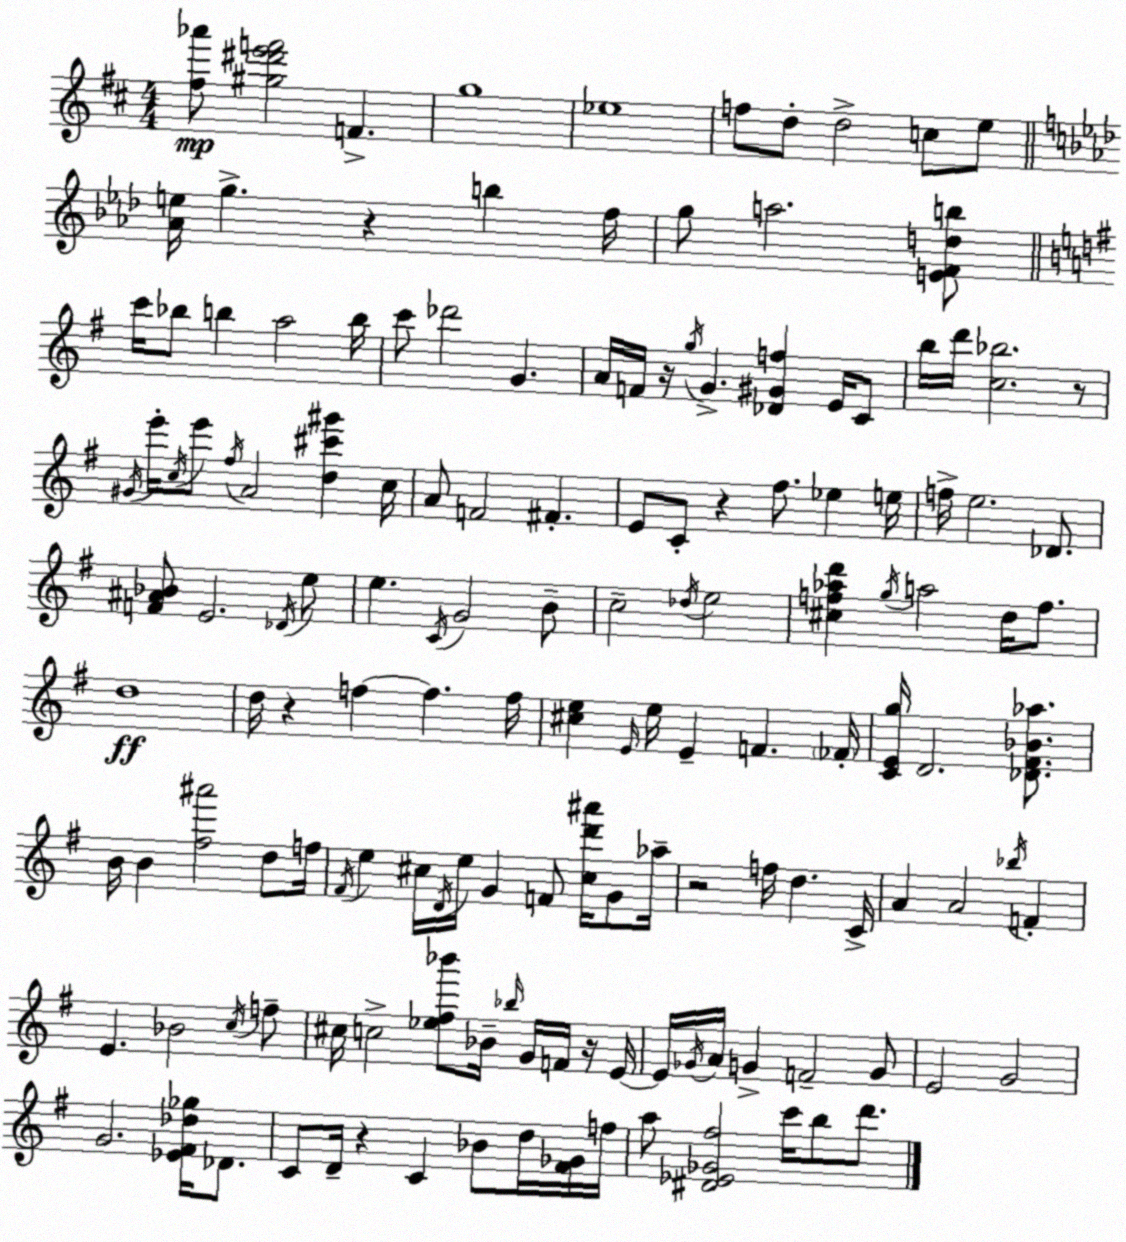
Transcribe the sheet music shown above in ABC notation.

X:1
T:
M:4/4
L:1/8
K:D
!mp![f_a'] [^g^d'e'=f']4 !accent!=F3 | g8 | _e8 | =f .d !accent!d4 =c e ||
K:Ab
[A=e]/2 !accent!g3 z2 =b2 f/2 | g =a6 [=EF=d=b] ||
K:G
c'/2 _b =b2 a4 =b/2 | c' _d'4 G3 | A/2 =F/2 z/2 {/g/2} !accent!G3 [_D^G=f]2 E/2 C | b/2 d'/2 [c_b]6 z |
{/^G/2} .e'/2 {/c/2} e' {/f/2} A4 [d^c'^g']2 =c/2 | A =F4 .^F3 | E .C z2 f3/2 _e2 =e/2 | !accent!=f/2 e6 _D3/2 |
[=F^A_B] E6 {/_D/2} e | e3 {/C/2} G4 !tenuto!B | !tenuto!c4 {/_d/2} e4 | [^c=f_ad']2 {/g/2} =a4 d/2 =f3/2 |
!ff!d8 | d/2 z2 =f2- =f3 =f/2 | [^ce]2 {E/2} e/2 !tenuto!E2 =F3 ._F/2 | [CEg]/2 D6 [_DF_B_a]3/2 |
B/2 B2 [f^a']4 d =f/2 | {/F/2} e2 ^c/2 {/D/2} e/2 G2 =F [^cd'^a']/2 G !tenuto!_a/2 | z4 =f/2 d3 !accent!C/2 | A2 A4 {/_b/2} .=F2 |
E3 _B4 {/c/2} !tenuto!=f | ^c/2 !accent!=c4 [_ef_b'] !tenuto!_B/2 {_b/2} G/2 =F/2 z/2 =E/2- | E/2 {/_G/2} A/2 !accent!=G2 !tenuto!=F4 =G | E4 G4 |
G6 [_EF_d_g]/2 _D3/2 | C !tenuto!D/2 z2 C2 _B d/2 [F_G]/2 =f/2 | a [^D_E_Gf]4 c'/2 b =d'3/2 |]